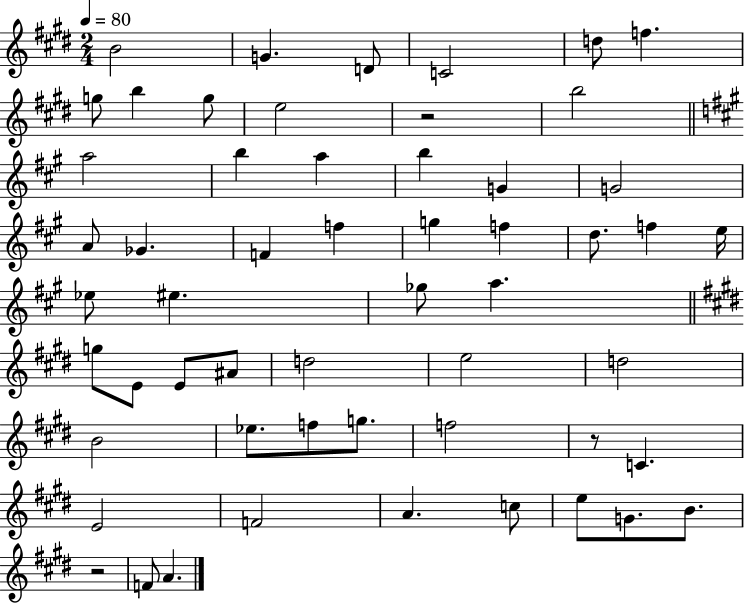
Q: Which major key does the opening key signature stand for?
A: E major